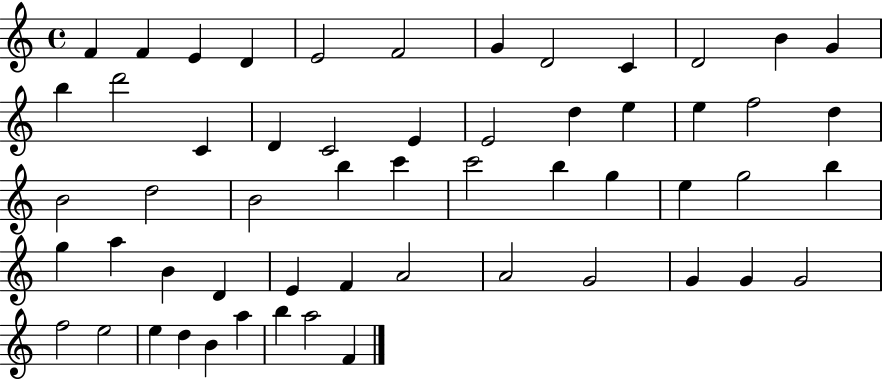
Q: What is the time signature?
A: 4/4